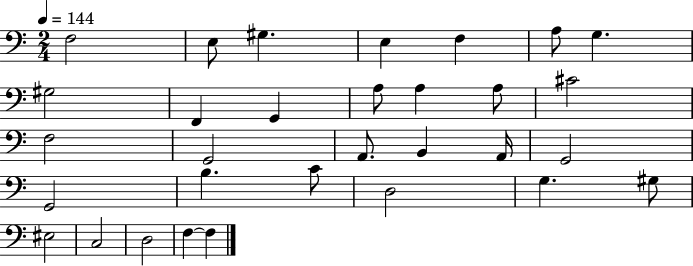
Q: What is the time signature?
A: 2/4